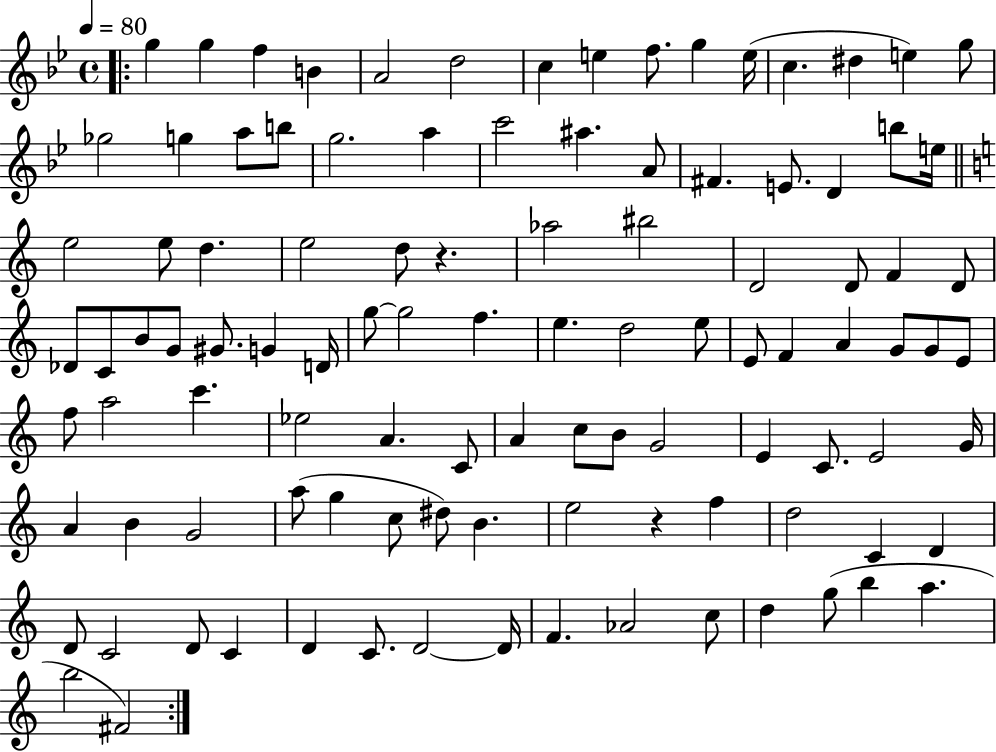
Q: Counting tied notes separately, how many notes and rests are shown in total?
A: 105